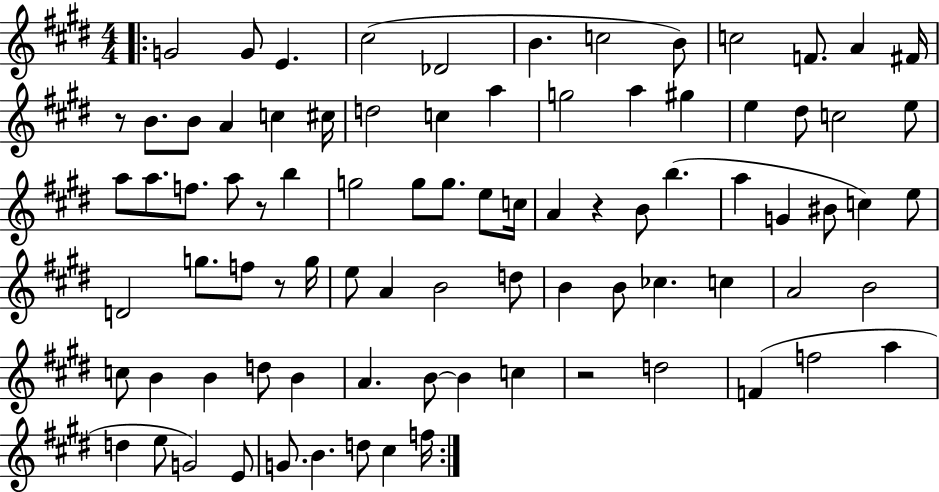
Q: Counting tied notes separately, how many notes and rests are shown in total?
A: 86